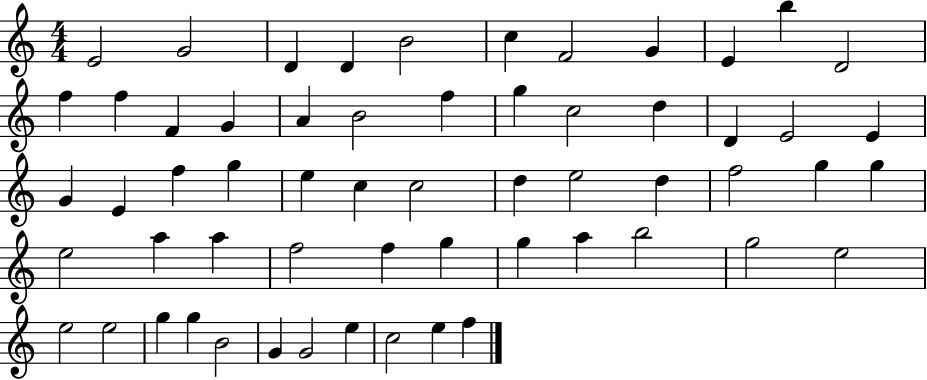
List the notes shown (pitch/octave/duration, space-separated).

E4/h G4/h D4/q D4/q B4/h C5/q F4/h G4/q E4/q B5/q D4/h F5/q F5/q F4/q G4/q A4/q B4/h F5/q G5/q C5/h D5/q D4/q E4/h E4/q G4/q E4/q F5/q G5/q E5/q C5/q C5/h D5/q E5/h D5/q F5/h G5/q G5/q E5/h A5/q A5/q F5/h F5/q G5/q G5/q A5/q B5/h G5/h E5/h E5/h E5/h G5/q G5/q B4/h G4/q G4/h E5/q C5/h E5/q F5/q